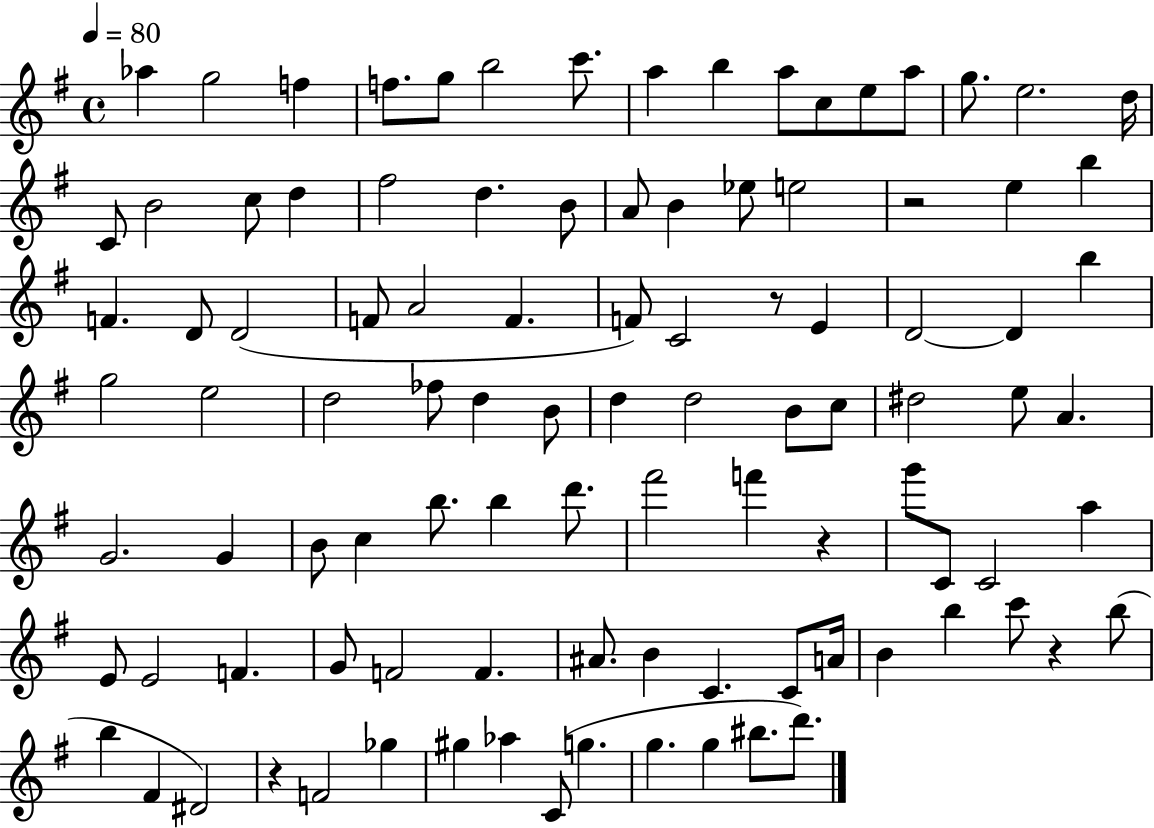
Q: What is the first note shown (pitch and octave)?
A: Ab5